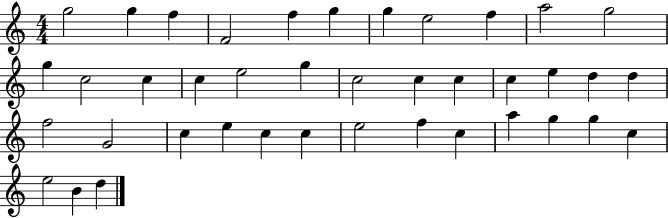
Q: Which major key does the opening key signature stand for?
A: C major